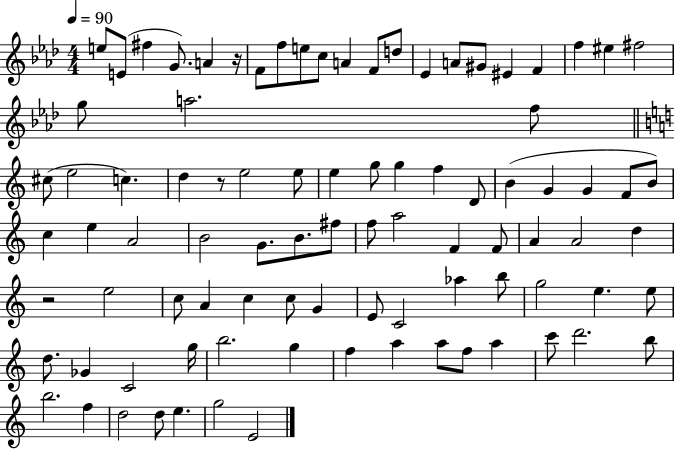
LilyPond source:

{
  \clef treble
  \numericTimeSignature
  \time 4/4
  \key aes \major
  \tempo 4 = 90
  e''8 e'8( fis''4 g'8.) a'4 r16 | f'8 f''8 e''8 c''8 a'4 f'8 d''8 | ees'4 a'8 gis'8 eis'4 f'4 | f''4 eis''4 fis''2 | \break g''8 a''2. f''8 | \bar "||" \break \key a \minor cis''8( e''2 c''4.) | d''4 r8 e''2 e''8 | e''4 g''8 g''4 f''4 d'8 | b'4( g'4 g'4 f'8 b'8) | \break c''4 e''4 a'2 | b'2 g'8. b'8. fis''8 | f''8 a''2 f'4 f'8 | a'4 a'2 d''4 | \break r2 e''2 | c''8 a'4 c''4 c''8 g'4 | e'8 c'2 aes''4 b''8 | g''2 e''4. e''8 | \break d''8. ges'4 c'2 g''16 | b''2. g''4 | f''4 a''4 a''8 f''8 a''4 | c'''8 d'''2. b''8 | \break b''2. f''4 | d''2 d''8 e''4. | g''2 e'2 | \bar "|."
}